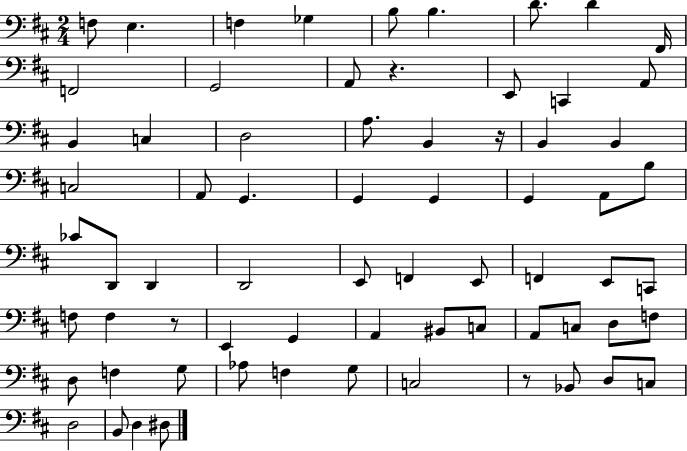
X:1
T:
M:2/4
L:1/8
K:D clef=bass
=F, E,3 | =F,2 _G,2 | B, B,3 | D3/2 D2 F,,/2 |
=F,,4 | G,,4 | A,, z3 | E,, =C,,2 A,, |
B,,2 =C,2 | D,4 | A,3/2 B,,2 z/2 | B,,2 B,,2 |
=C,4 | A,, G,,3 | G,,2 G,,2 | G,,2 A,, B, |
_C D,, D,,2 | D,,4 | E,, =F,,2 E,, | =F,,2 E,, =C,, |
=F, =F,2 z | E,,2 G,,2 | A,,2 ^B,, =C, | A,, =C, D, =F, |
D, =F,2 G, | _A, =F,2 G, | =C,4 | z _B,, D, =C, |
D,4 | B,, D,2 ^D, |]